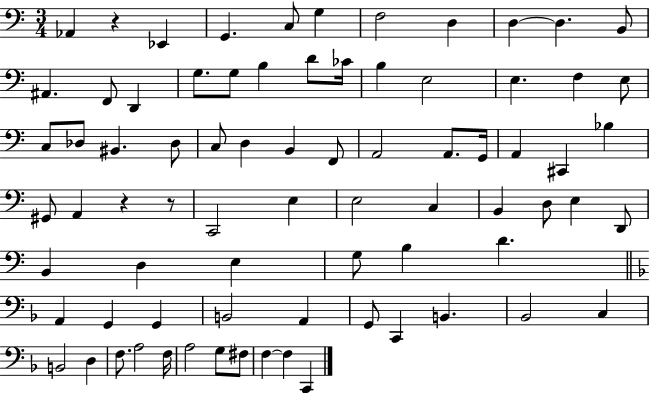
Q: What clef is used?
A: bass